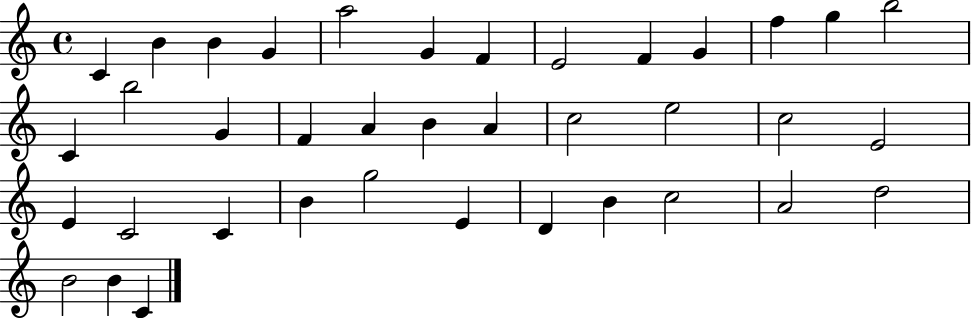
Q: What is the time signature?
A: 4/4